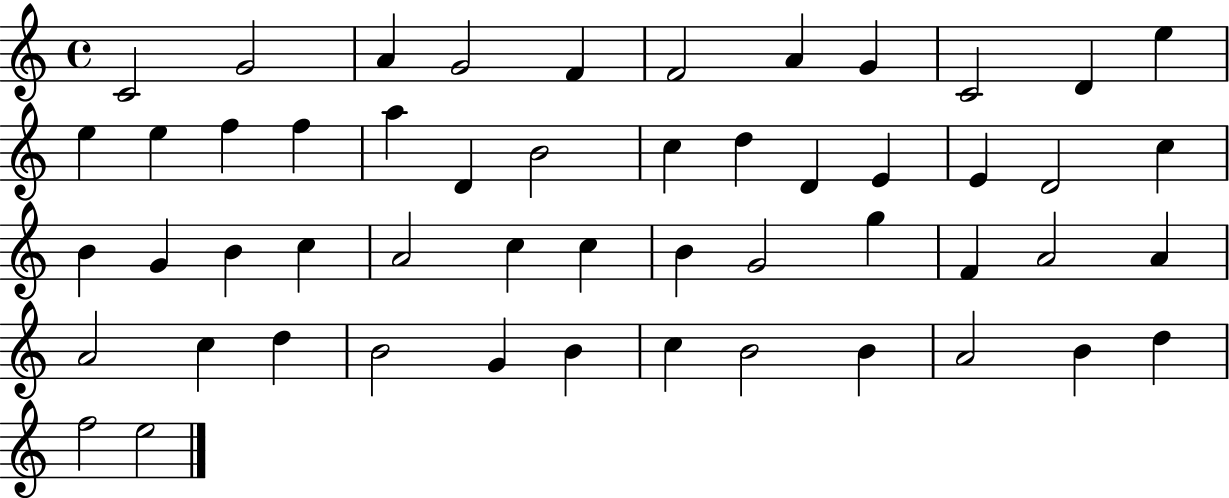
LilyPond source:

{
  \clef treble
  \time 4/4
  \defaultTimeSignature
  \key c \major
  c'2 g'2 | a'4 g'2 f'4 | f'2 a'4 g'4 | c'2 d'4 e''4 | \break e''4 e''4 f''4 f''4 | a''4 d'4 b'2 | c''4 d''4 d'4 e'4 | e'4 d'2 c''4 | \break b'4 g'4 b'4 c''4 | a'2 c''4 c''4 | b'4 g'2 g''4 | f'4 a'2 a'4 | \break a'2 c''4 d''4 | b'2 g'4 b'4 | c''4 b'2 b'4 | a'2 b'4 d''4 | \break f''2 e''2 | \bar "|."
}